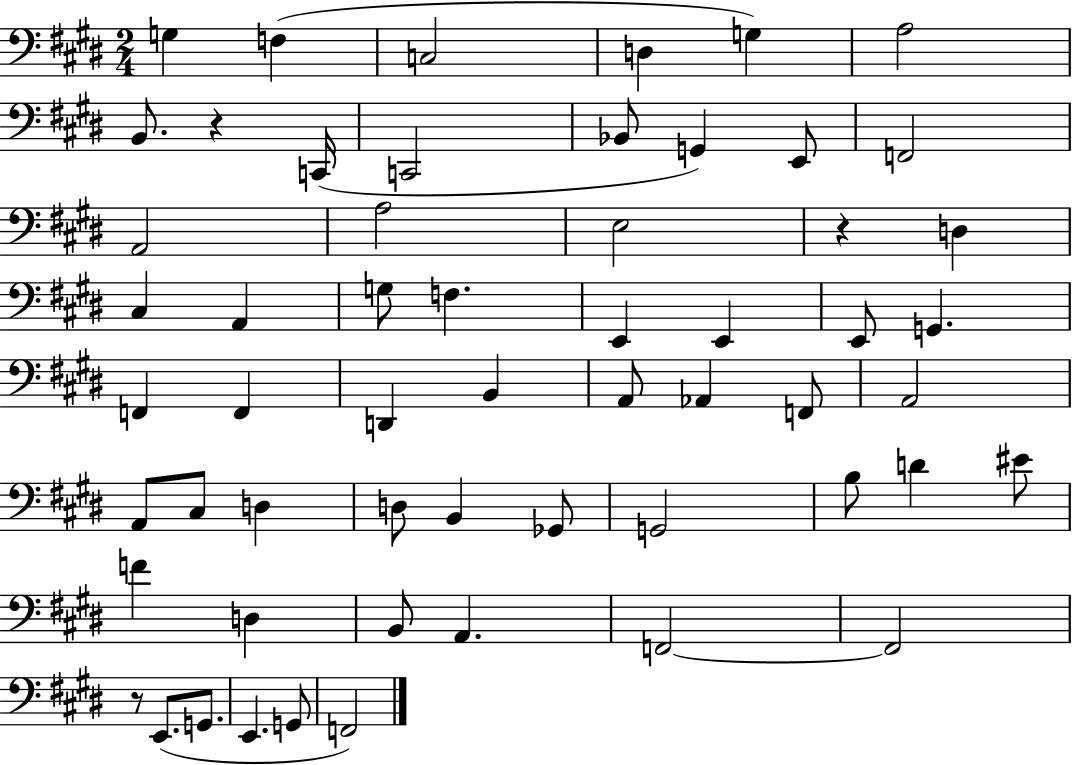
{
  \clef bass
  \numericTimeSignature
  \time 2/4
  \key e \major
  g4 f4( | c2 | d4 g4) | a2 | \break b,8. r4 c,16( | c,2 | bes,8 g,4) e,8 | f,2 | \break a,2 | a2 | e2 | r4 d4 | \break cis4 a,4 | g8 f4. | e,4 e,4 | e,8 g,4. | \break f,4 f,4 | d,4 b,4 | a,8 aes,4 f,8 | a,2 | \break a,8 cis8 d4 | d8 b,4 ges,8 | g,2 | b8 d'4 eis'8 | \break f'4 d4 | b,8 a,4. | f,2~ | f,2 | \break r8 e,8.( g,8. | e,4. g,8 | f,2) | \bar "|."
}